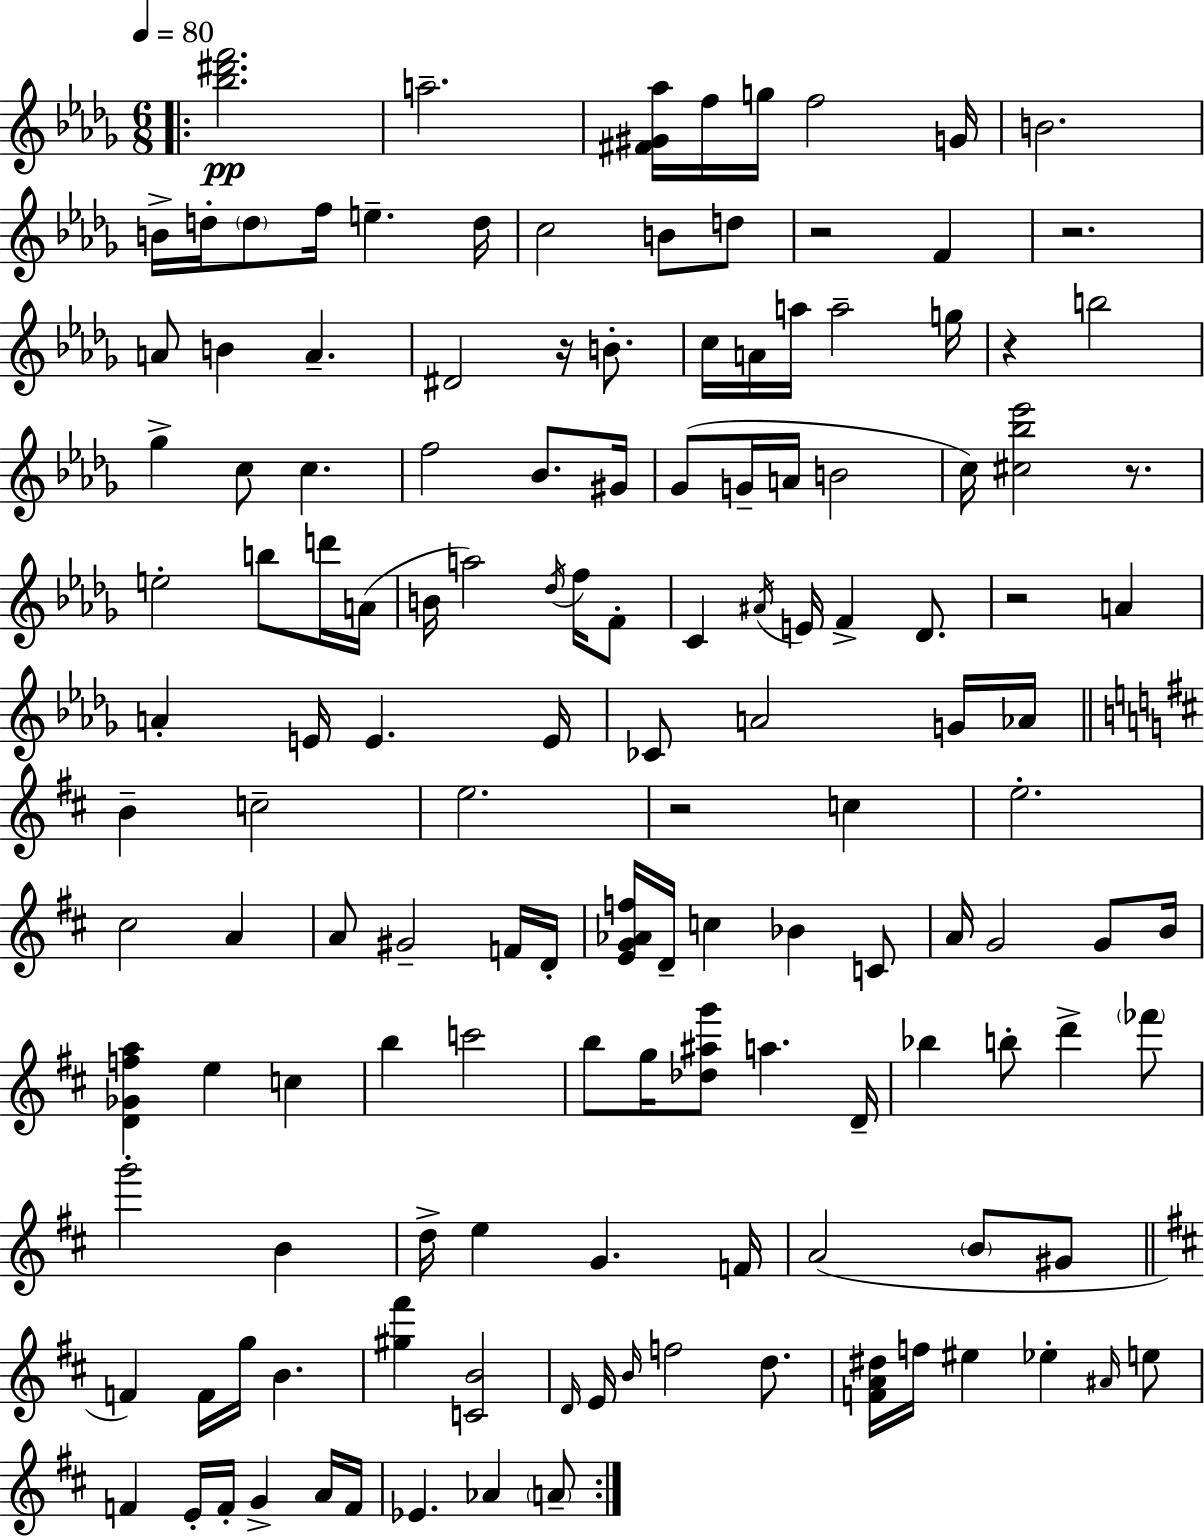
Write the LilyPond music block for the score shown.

{
  \clef treble
  \numericTimeSignature
  \time 6/8
  \key bes \minor
  \tempo 4 = 80
  \repeat volta 2 { \bar ".|:" <bes'' dis''' f'''>2.\pp | a''2.-- | <fis' gis' aes''>16 f''16 g''16 f''2 g'16 | b'2. | \break b'16-> d''16-. \parenthesize d''8 f''16 e''4.-- d''16 | c''2 b'8 d''8 | r2 f'4 | r2. | \break a'8 b'4 a'4.-- | dis'2 r16 b'8.-. | c''16 a'16 a''16 a''2-- g''16 | r4 b''2 | \break ges''4-> c''8 c''4. | f''2 bes'8. gis'16 | ges'8( g'16-- a'16 b'2 | c''16) <cis'' bes'' ees'''>2 r8. | \break e''2-. b''8 d'''16 a'16( | b'16 a''2) \acciaccatura { des''16 } f''16 f'8-. | c'4 \acciaccatura { ais'16 } e'16 f'4-> des'8. | r2 a'4 | \break a'4-. e'16 e'4. e'16 | ces'8 a'2 g'16 aes'16 | \bar "||" \break \key d \major b'4-- c''2-- | e''2. | r2 c''4 | e''2.-. | \break cis''2 a'4 | a'8 gis'2-- f'16 d'16-. | <e' g' aes' f''>16 d'16-- c''4 bes'4 c'8 | a'16 g'2 g'8 b'16 | \break <d' ges' f'' a''>4 e''4 c''4 | b''4 c'''2 | b''8 g''16 <des'' ais'' g'''>8 a''4. d'16-- | bes''4 b''8-. d'''4-> \parenthesize fes'''8 | \break g'''2-. b'4 | d''16-> e''4 g'4. f'16 | a'2( \parenthesize b'8 gis'8 | \bar "||" \break \key d \major f'4) f'16 g''16 b'4. | <gis'' fis'''>4 <c' b'>2 | \grace { d'16 } e'16 \grace { b'16 } f''2 d''8. | <f' a' dis''>16 f''16 eis''4 ees''4-. \grace { ais'16 } e''8 | \break f'4 e'16-. f'16-. g'4-> a'16 f'16 | ees'4. aes'4 \parenthesize a'8-- | }
}